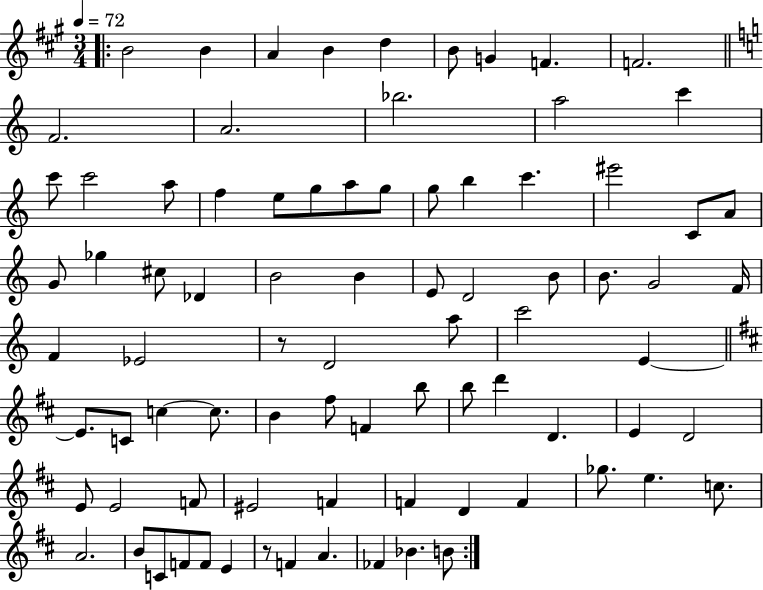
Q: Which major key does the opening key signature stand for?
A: A major